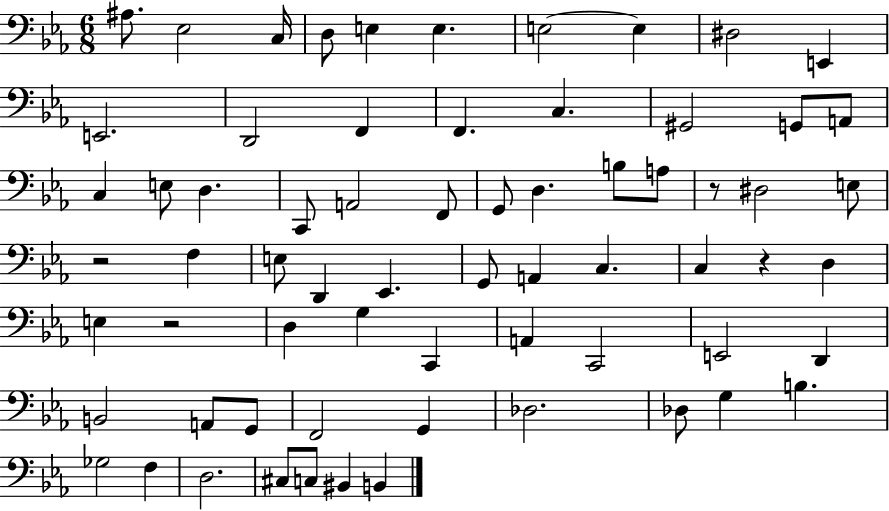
A#3/e. Eb3/h C3/s D3/e E3/q E3/q. E3/h E3/q D#3/h E2/q E2/h. D2/h F2/q F2/q. C3/q. G#2/h G2/e A2/e C3/q E3/e D3/q. C2/e A2/h F2/e G2/e D3/q. B3/e A3/e R/e D#3/h E3/e R/h F3/q E3/e D2/q Eb2/q. G2/e A2/q C3/q. C3/q R/q D3/q E3/q R/h D3/q G3/q C2/q A2/q C2/h E2/h D2/q B2/h A2/e G2/e F2/h G2/q Db3/h. Db3/e G3/q B3/q. Gb3/h F3/q D3/h. C#3/e C3/e B#2/q B2/q